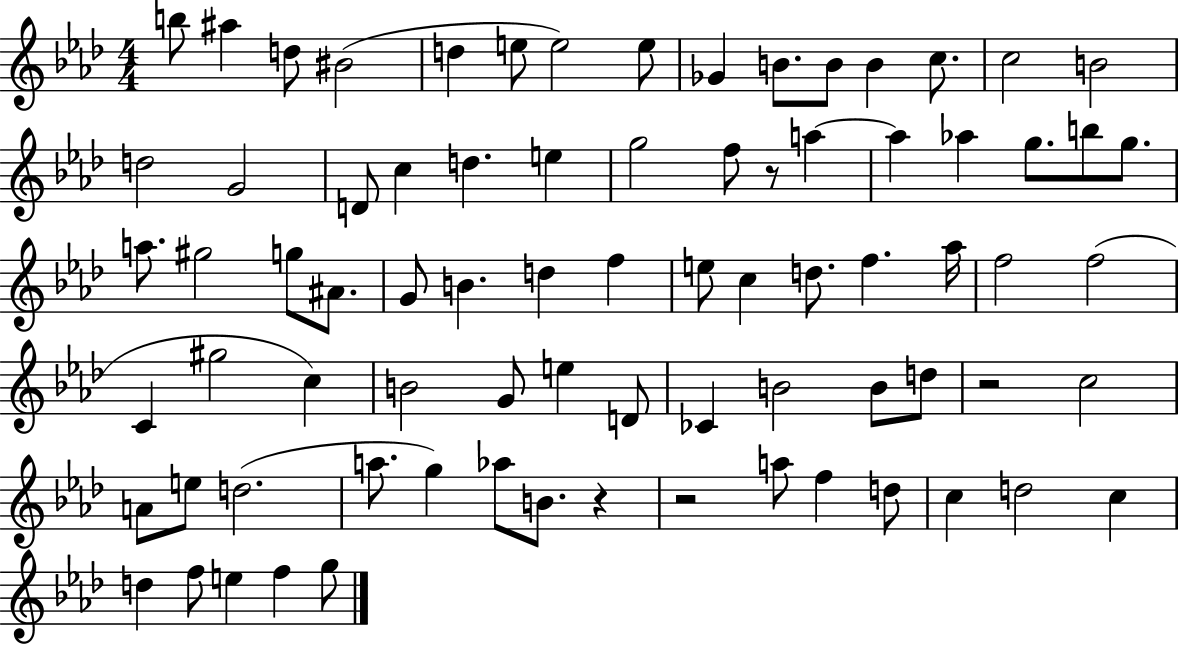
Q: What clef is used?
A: treble